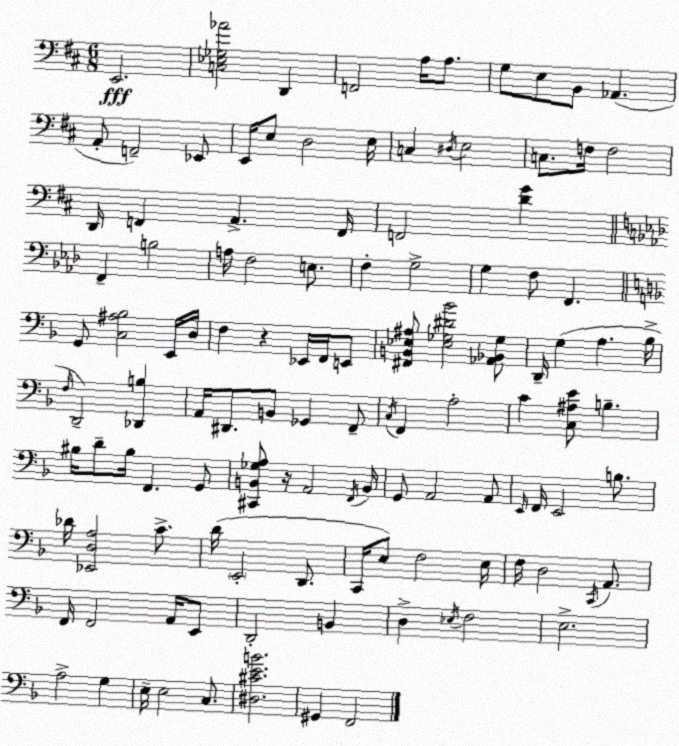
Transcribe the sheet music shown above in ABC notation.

X:1
T:
M:6/8
L:1/8
K:D clef=bass
!fff!E,,6 | [=C,_E,_G,_A]4 D,,2 | =F,,4 A,/2 A,3/2 | G, E, B,, (_A,,3 |
.A,, !tenuto!=F,,4) _E,, | E,,/2 E, D,4 E,/2 | =C,2 {/^D,/2} E,4 | =C,3/2 =F,/2 =F,4 |
D,,/2 =F,,2 !accent!A,,3 =F,,/2 | =F,,4 [DG]2 ||
K:Ab clef=bass
!tenuto!F,,2 =B,4 | =A,/2 F,4 =E,3/2 | .F,2 !accent!G,4 | G,2 F, F,,3 ||
K:F clef=bass
G,, [C,^A,B,]4 E,,/2 D,/2 | F,2 z2 _E,,/2 F,,/2 =E,, | [^F,,=B,,_E,^A,] [_E,_G,^D_B]4 [_A,,_B,,_G,] | !tenuto!D,,/2 (G,2 A,3 !accent!B,/2 |
{F,/2} !tenuto!D,,4) [_D,,=B,]2 | A,,/2 ^D,,3/2 =B,, _G,,2 !tenuto!F,, | {/C,/2} F,,2 .A,4 | C2 [C,^A,E] !tenuto!=B,3 |
^B,/2 !tenuto!D ^B,/2 F,,3 G,, | [^C,,=B,,_G,A,] z/2 A,,4 {/F,,/2} =B,,/2 | G,, A,,4 A,, | {E,,/2} F,,/2 E,,4 =B,3/2 |
_D/2 [_E,,=D,A,]4 !accent!C3/2 | (D/2 .E,,4 D,,3/2 | C,,/2 E,) F,4 E,/2 | F,/2 D,4 {/C,,/2} A,,3/2 |
F,,/2 F,,4 A,,/2 E,, | .D,,4 =B,,2 | !accent!D,2 {/_E,/2} F,4 | !accent!E,6 |
!accent!A,4 G,2 | !tenuto!E,/2 E,4 C,3/2 | [^D,^CE=B]6 | ^G,,2 F,,4 |]